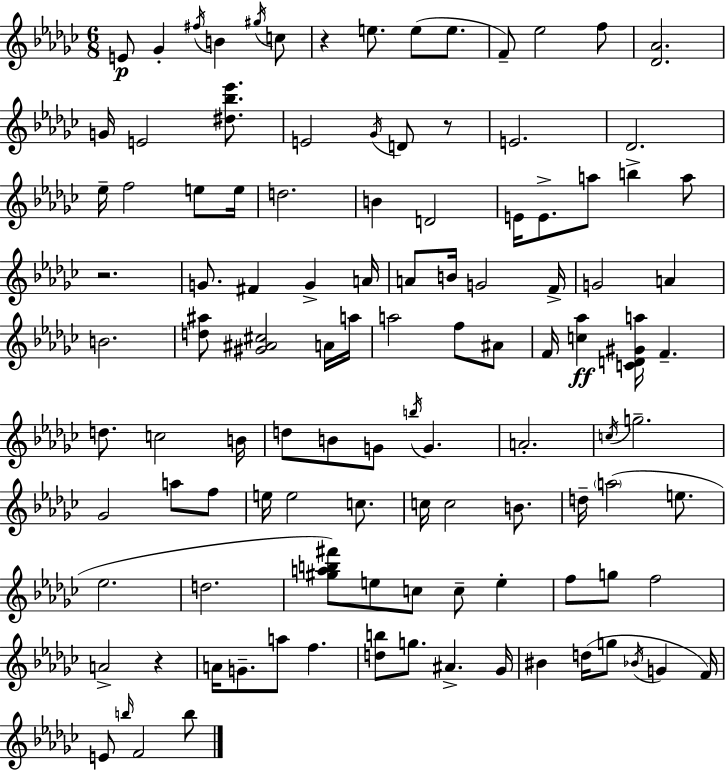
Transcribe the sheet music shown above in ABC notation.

X:1
T:
M:6/8
L:1/8
K:Ebm
!p!=E .G2 {/^f/2} =B2 {/^g/2} =c | z2 =e3/2 (=e =e3/2 | !tenuto!F) e4 f | [DA]6 |
=G/2 =E4 [^db_e']3/2 | =E4 {/G/2} =D z | =E6 | D6 |
!tenuto!e/2 f4 =e =e/2 | =d6 | =B2 =D4 | =E/2 !accent!=E3/2 =a !accent!=b2 =a |
z6 | =G3/2 ^F2 !accent!=G2 =A/2 | =A =B/2 =G4 !accent!F/2 | =G4 =A2 |
=B6 | [=d^a] [^G^A^c]4 =A/2 =a/2 | =a4 f ^A | F/2 !ff![=ca]2 [=C=D^G=a]/2 !tenuto!F3 |
=d3/2 =c4 =B/2 | =d =B =G {/=b/2} =G3 | .=A6 | {/=c/2} !tenuto!=g6 |
G4 =a f | =e/2 =e4 =c3/2 | =c/2 =c4 =B3/2 | !tenuto!=d/2 (=a4 =e3/2 |
e6 | =d6 | [^g=a=b^f']) =e =c !tenuto!=c .=e2 | f =g f4 |
!accent!=A4 z2 | =A/2 !tenuto!=G3/2 =a f3 | [=d=b] =g3/2 !accent!^A3 _G/2 | ^B2 (=d/2 =g {/_B/2} =G2 F/2) |
=E {=b/2} F4 =b |]